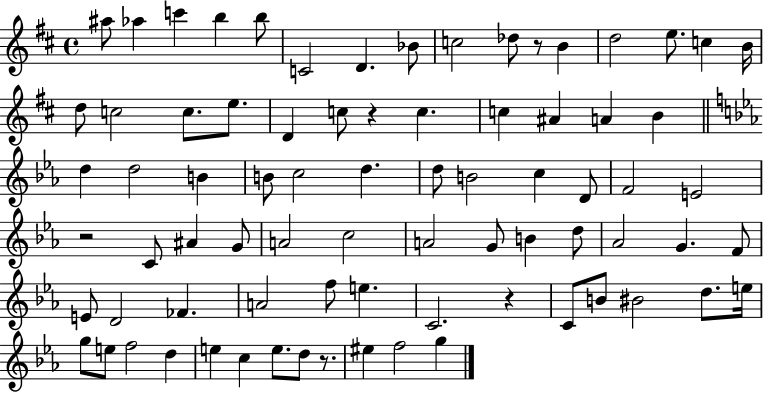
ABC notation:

X:1
T:
M:C
L:1/8
K:D
^a _a2 =c'2 b2 b | =C4 D3 _B | =c4 _d z B2 | d4 e3/2 =c2 B/2 |
d =c4 =c3/2 e3/2 | D2 =c z2 =c3 | =c2 ^A2 =A2 B2 ||
K:Eb
d2 d4 =B2 | =B c4 d3 | d =B4 c2 D | F4 =E4 |
z4 C ^A2 G | =A4 c4 | =A4 G =B2 d | A4 G3 F |
=E D4 _F3 | =A4 f =e3 | C6 z2 | C =B ^B4 d3/2 =e/2 |
g =e f4 d2 | =e2 c2 =e3/2 d z3/2 | ^e2 f4 g2 |]